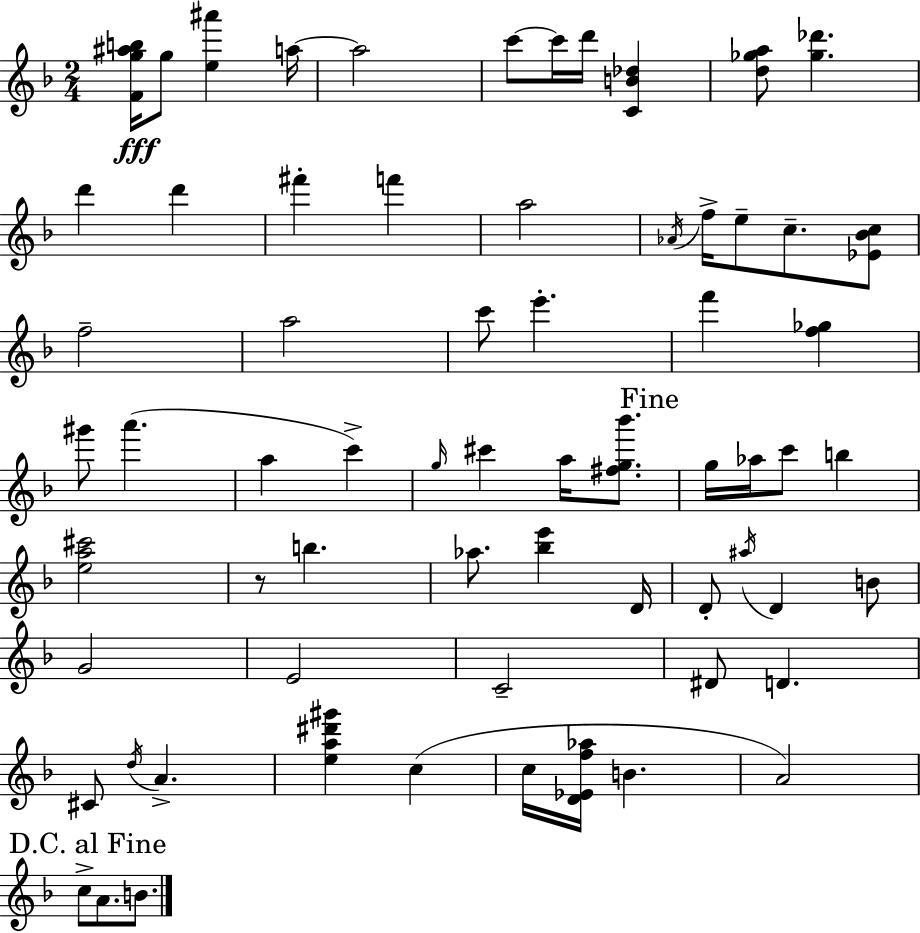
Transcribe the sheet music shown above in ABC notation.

X:1
T:
M:2/4
L:1/8
K:F
!fff![Fg^a=b]/2 g [e^a']2 =a/2- | a4 | c'- c'/2 d'/2 [C=B_d]2 | [d_ga] [_g_d']3 |
d'2 d'2 | .^f'2 =f'2 | a4 | {/_A/2} !accent!f/2 !tenuto!e !tenuto!c3/2 [_EBc] |
!tenuto!f4 | a4 | c' .e'3 | f'2 [f_g]2 |
^g' (a'3 | a2 !accent!c'2) | {g/2} ^c'2 a/2 [^fgb']3/2 "^Fine"| g/2 _a/2 c' =b2 |
[ea^c']4 | z =b3 | _a3/2 [be']2 D/2 | .D {/^a/2} D2 =B |
G4 | E4 | !tenuto!C4 | ^D =D3 |
^C {/d/2} !accent!A3 | [ea^d'^g']2 (c2 | c/2 [D_Ef_a]/2 =B3 | A4) |
!accent!c A3/2 =B3/2 "^D.C. al Fine"|]